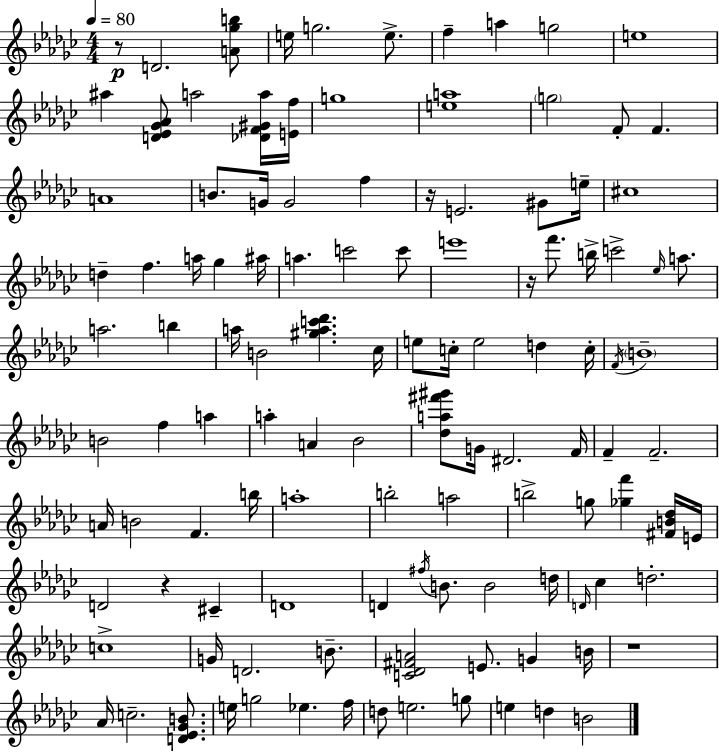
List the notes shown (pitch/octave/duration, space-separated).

R/e D4/h. [A4,Gb5,B5]/e E5/s G5/h. E5/e. F5/q A5/q G5/h E5/w A#5/q [D4,Eb4,Gb4,Ab4]/e A5/h [Db4,F4,G#4,A5]/s [E4,F5]/s G5/w [E5,A5]/w G5/h F4/e F4/q. A4/w B4/e. G4/s G4/h F5/q R/s E4/h. G#4/e E5/s C#5/w D5/q F5/q. A5/s Gb5/q A#5/s A5/q. C6/h C6/e E6/w R/s F6/e. B5/s C6/h {Eb5/s} A5/e. A5/h. B5/q A5/s B4/h [G#5,A5,C6,Db6]/q. Cb5/s E5/e C5/s E5/h D5/q C5/s {F4/s} B4/w B4/h F5/q A5/q A5/q A4/q Bb4/h [Db5,A5,F#6,G#6]/e G4/s D#4/h. F4/s F4/q F4/h. A4/s B4/h F4/q. B5/s A5/w B5/h A5/h B5/h G5/e [Gb5,F6]/q [F#4,B4,Db5]/s E4/s D4/h R/q C#4/q D4/w D4/q {F#5/s} B4/e. B4/h D5/s {D4/s} Cb5/q D5/h. C5/w G4/s D4/h. B4/e. [C4,Db4,F#4,A4]/h E4/e. G4/q B4/s R/w Ab4/s C5/h. [D4,Eb4,Gb4,B4]/e. E5/s G5/h Eb5/q. F5/s D5/e E5/h. G5/e E5/q D5/q B4/h